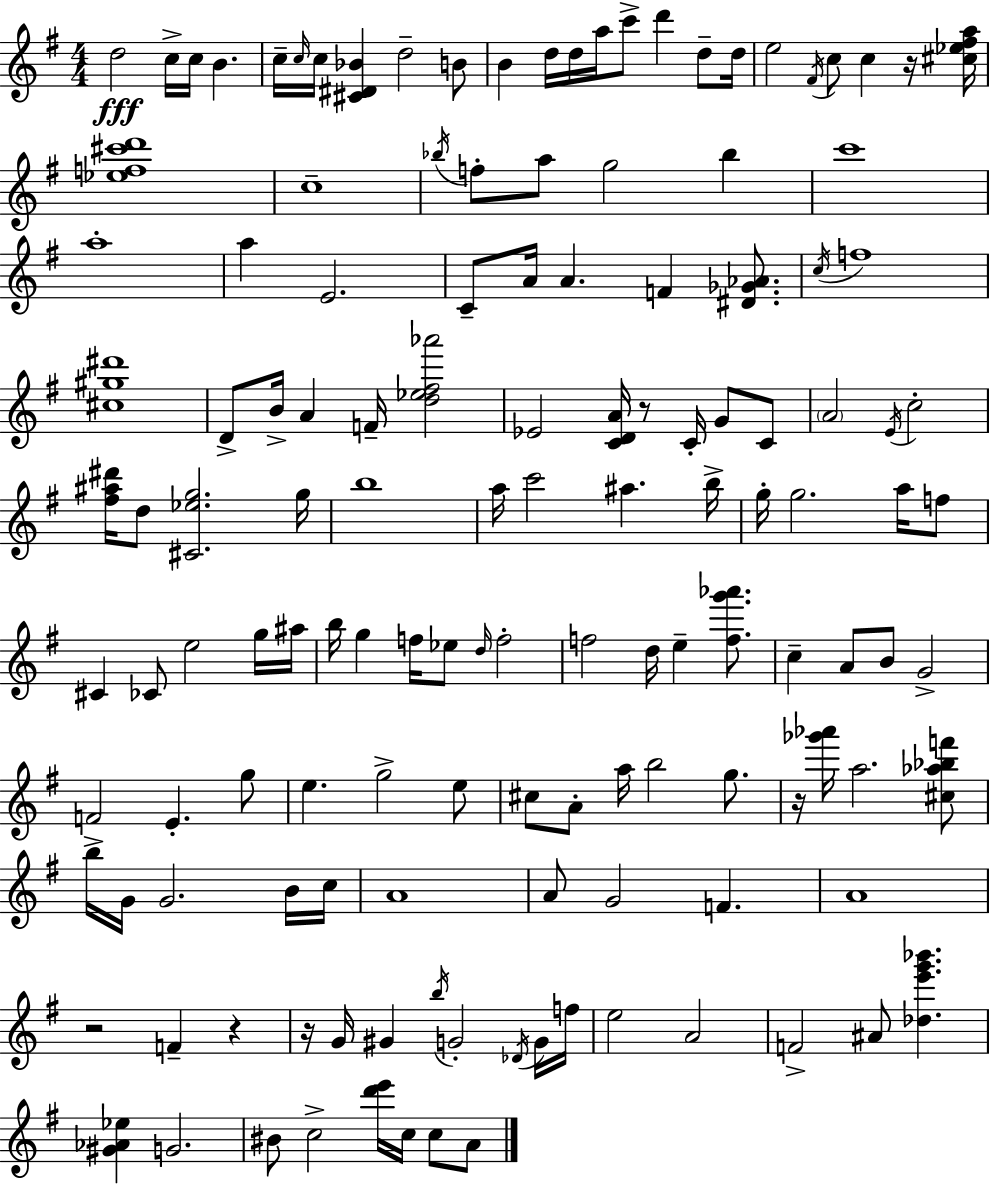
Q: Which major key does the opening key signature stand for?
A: G major